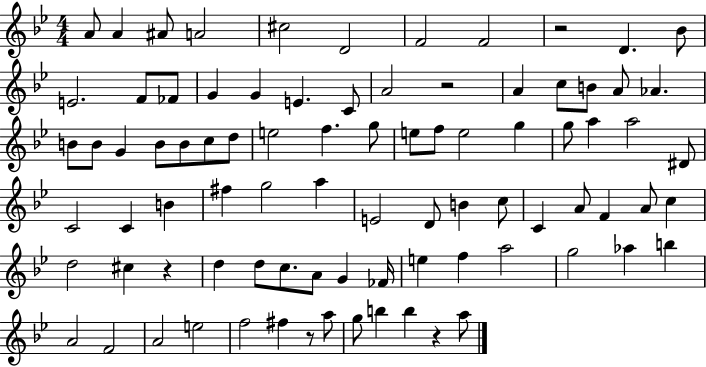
A4/e A4/q A#4/e A4/h C#5/h D4/h F4/h F4/h R/h D4/q. Bb4/e E4/h. F4/e Fb4/e G4/q G4/q E4/q. C4/e A4/h R/h A4/q C5/e B4/e A4/e Ab4/q. B4/e B4/e G4/q B4/e B4/e C5/e D5/e E5/h F5/q. G5/e E5/e F5/e E5/h G5/q G5/e A5/q A5/h D#4/e C4/h C4/q B4/q F#5/q G5/h A5/q E4/h D4/e B4/q C5/e C4/q A4/e F4/q A4/e C5/q D5/h C#5/q R/q D5/q D5/e C5/e. A4/e G4/q Fb4/s E5/q F5/q A5/h G5/h Ab5/q B5/q A4/h F4/h A4/h E5/h F5/h F#5/q R/e A5/e G5/e B5/q B5/q R/q A5/e